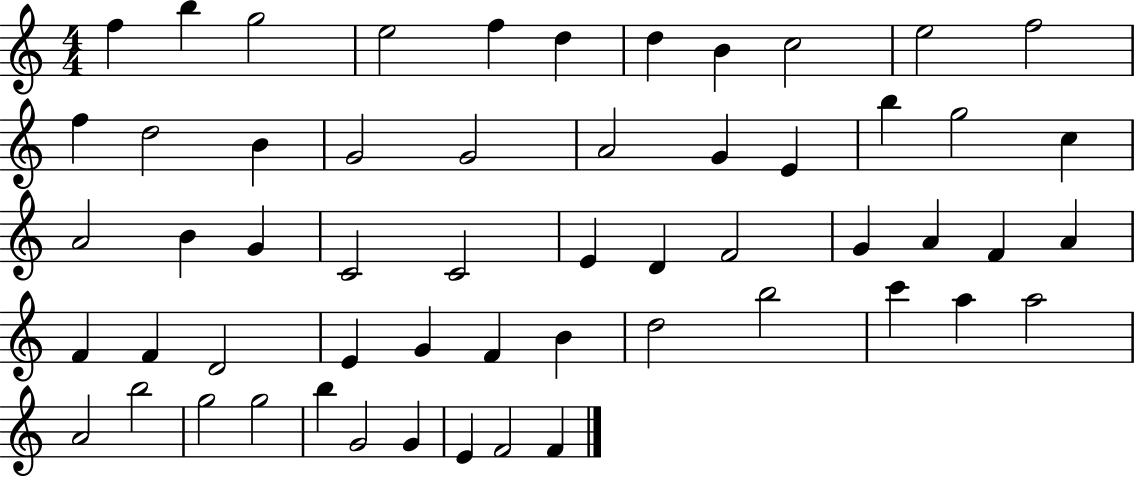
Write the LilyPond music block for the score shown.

{
  \clef treble
  \numericTimeSignature
  \time 4/4
  \key c \major
  f''4 b''4 g''2 | e''2 f''4 d''4 | d''4 b'4 c''2 | e''2 f''2 | \break f''4 d''2 b'4 | g'2 g'2 | a'2 g'4 e'4 | b''4 g''2 c''4 | \break a'2 b'4 g'4 | c'2 c'2 | e'4 d'4 f'2 | g'4 a'4 f'4 a'4 | \break f'4 f'4 d'2 | e'4 g'4 f'4 b'4 | d''2 b''2 | c'''4 a''4 a''2 | \break a'2 b''2 | g''2 g''2 | b''4 g'2 g'4 | e'4 f'2 f'4 | \break \bar "|."
}